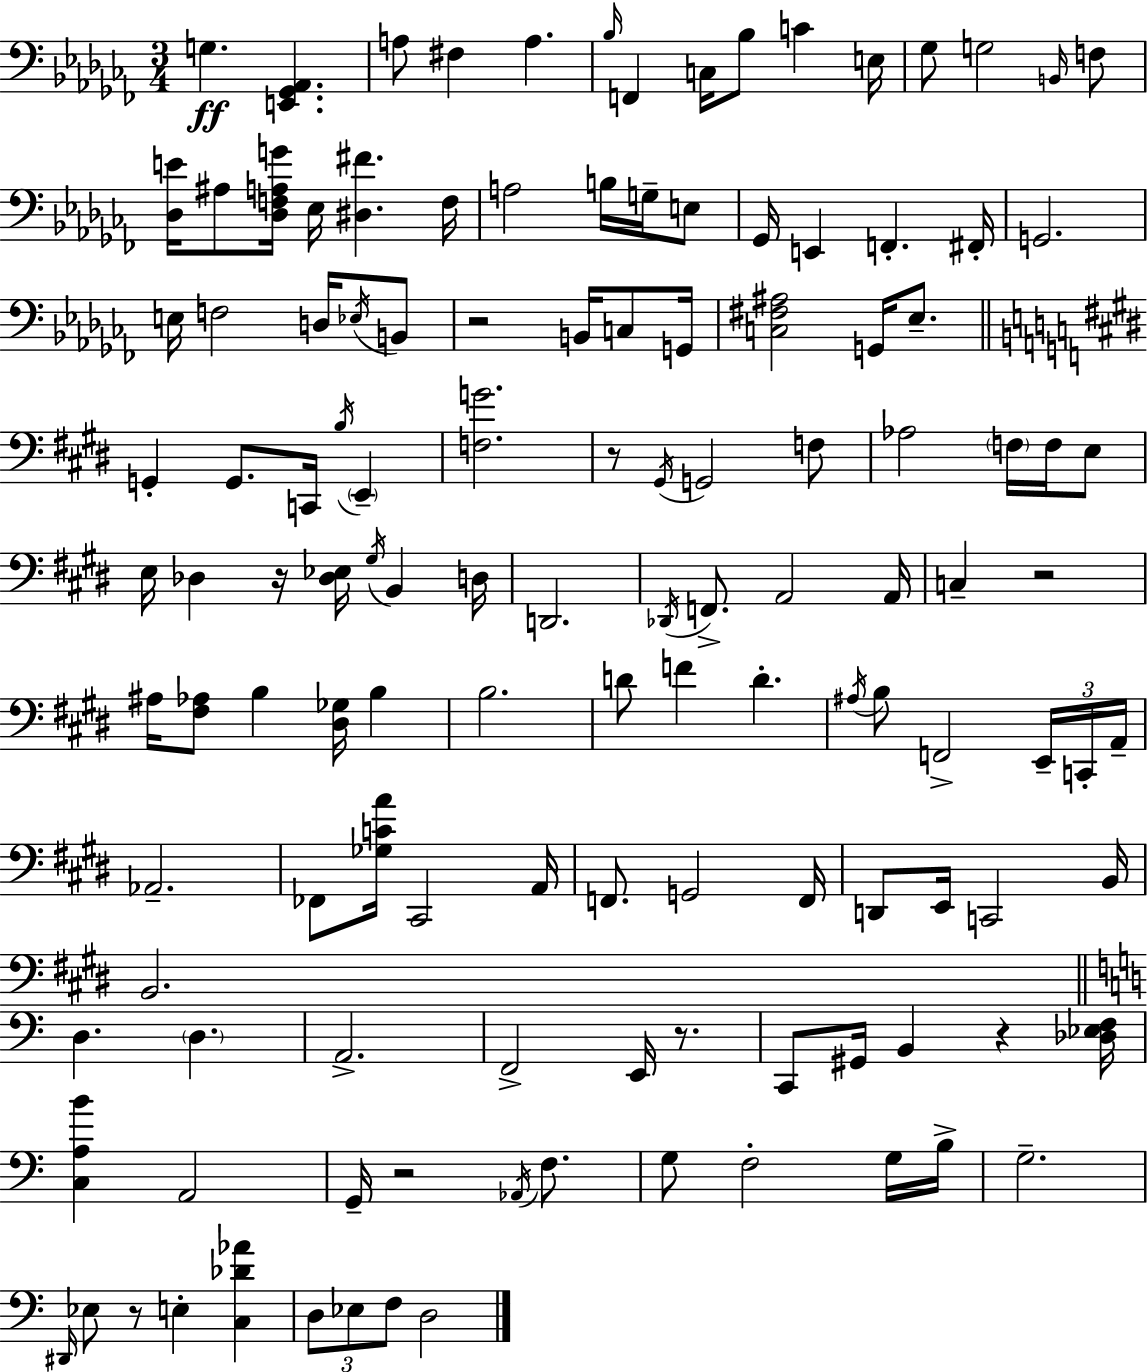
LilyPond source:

{
  \clef bass
  \numericTimeSignature
  \time 3/4
  \key aes \minor
  g4.\ff <e, ges, aes,>4. | a8 fis4 a4. | \grace { bes16 } f,4 c16 bes8 c'4 e16 | ges8 g2 \grace { b,16 } f8 | \break <des e'>16 ais8 <des f a g'>16 ees16 <dis fis'>4. f16 | a2 b16 g16-- e8 | ges,16 e,4 f,4.-. fis,16-. | g,2. | \break e16 f2 d16 \acciaccatura { ees16 } b,8 | r2 b,16 c8 g,16 | <c fis ais>2 g,16 ees8.-- | \bar "||" \break \key e \major g,4-. g,8. c,16 \acciaccatura { b16 } \parenthesize e,4-- | <f g'>2. | r8 \acciaccatura { gis,16 } g,2 f8 | aes2 \parenthesize f16 f16 e8 | \break e16 des4 r16 <des ees>16 \acciaccatura { gis16 } b,4 d16 | d,2. | \acciaccatura { des,16 } f,8.-> a,2 a,16 | c4-- r2 | \break ais16 <fis aes>8 b4 <dis ges>16 b4 | b2. | d'8 f'4 d'4.-. | \acciaccatura { ais16 } b8 f,2-> \tuplet 3/2 { e,16-- c,16-. a,16-- } | \break aes,2.-- | fes,8 <ges c' a'>16 cis,2 a,16 | f,8. g,2 f,16 | d,8 e,16 c,2 b,16 | \break b,2. | \bar "||" \break \key c \major d4. \parenthesize d4. | a,2.-> | f,2-> e,16 r8. | c,8 gis,16 b,4 r4 <des ees f>16 | \break <c a b'>4 a,2 | g,16-- r2 \acciaccatura { aes,16 } f8. | g8 f2-. g16 b16-> | g2.-- | \break \grace { dis,16 } ees8 r8 e4-. <c des' aes'>4 | \tuplet 3/2 { d8 ees8 f8 } d2 | \bar "|."
}